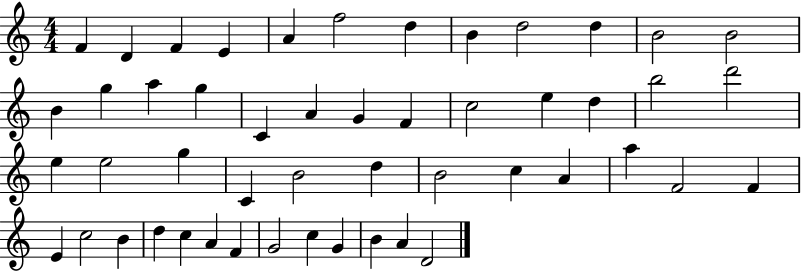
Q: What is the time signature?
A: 4/4